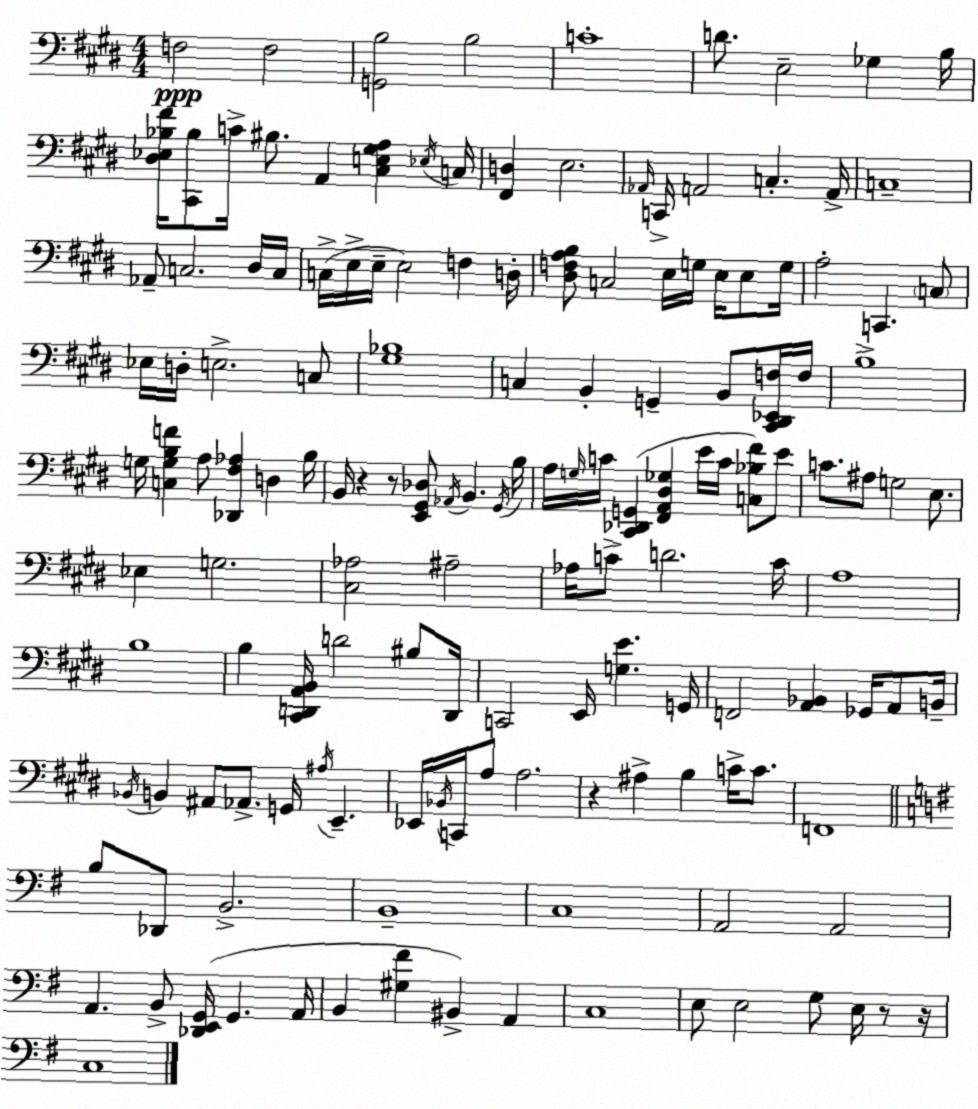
X:1
T:
M:4/4
L:1/8
K:E clef=bass
!ppp!=F,4 =F,4 | [=G,,B,]4 B,4 | .=C8 | =D3/2 !tenuto!E,4 _G,2 B,/2 |
[D,_E,_B,F]/2 [C,,_B,] !accent!=C/2 ^B,3/2 A,,2 [^C,=E,G,A,]2 {/_E,/2} =C,/2 | [F,,=D,]2 E,6 | {_A,,/2} !accent!=C,,/2 =A,,4 .=C,3 !accent!=A,,/2 | !tenuto!=C,8 |
!tenuto!_A,, =C,6 D,/2 =C,/2 | (!accent!=C,/2 !accent!E,/2 !tenuto!E,/2 E,4) =F,2 .=D,/2 | [D,=F,A,B,] =C,4 E,/2 =G,/2 E,/2 E, =G,/2 | .A,4 =C,,3 =C, |
_E,/2 .=D,/2 !accent!=E,6 =C, | [G,_B,]8 | =C,2 .B,,2 !tenuto!=G,,2 B,, [^C,,D,,_E,,=F,]/2 =F,/2 | !accent!B,8 |
=G,/2 [=C,=G,B,=F]2 A, [_D,,^F,_A,]2 =D,2 B,/2 | B,,/2 z2 z [E,,G,,_D,] {/_A,,/2} B,,3 {/G,,/2} B,/2 | A,/2 {=G,/2} =C/2 ([^C,,_D,,=G,,]2 [F,,A,,^D,_G,]2 E/2 =C/2 [=C,_B,F]) E | =C3/2 ^A, =G,4 E,3/2 |
_E,2 =G,6 | [C,_A,]4 !tenuto!^A,4 | _A,/2 !accent!=C =D6 =C/2 | A,8 |
B,8 | B,2 [C,,=D,,A,,B,,]/2 =D4 ^B, =D,,/2 | =C,,4 E,,/2 [=G,E]3 =G,,/2 | =F,,4 [A,,_B,,]2 _G,,/2 A,, !tenuto!=B,,/2 |
{/_B,,/2} =B,,2 ^A,, !accent!_A,,3/2 =G,,/2 {/^A,/2} !tenuto!E,,3 | _E,,/2 {/_B,,/2} =C,,/2 A, A,6 | z2 !accent!^A,2 B,2 !accent!=C/2 =C3/2 | =F,,8 ||
K:G clef=bass
B, _D,, !accent!B,,6 | !tenuto!B,,8 | C,8 | A,,4 A,,4 |
A,,3 !accent!B,, ([_D,,E,,G,,]/2 G,,3 A,,/2 | B,,2 [^G,F]2 !accent!^B,,2) A,,2 | C,8 | E, E,4 G, E,/2 z z/2 |
C,8 |]